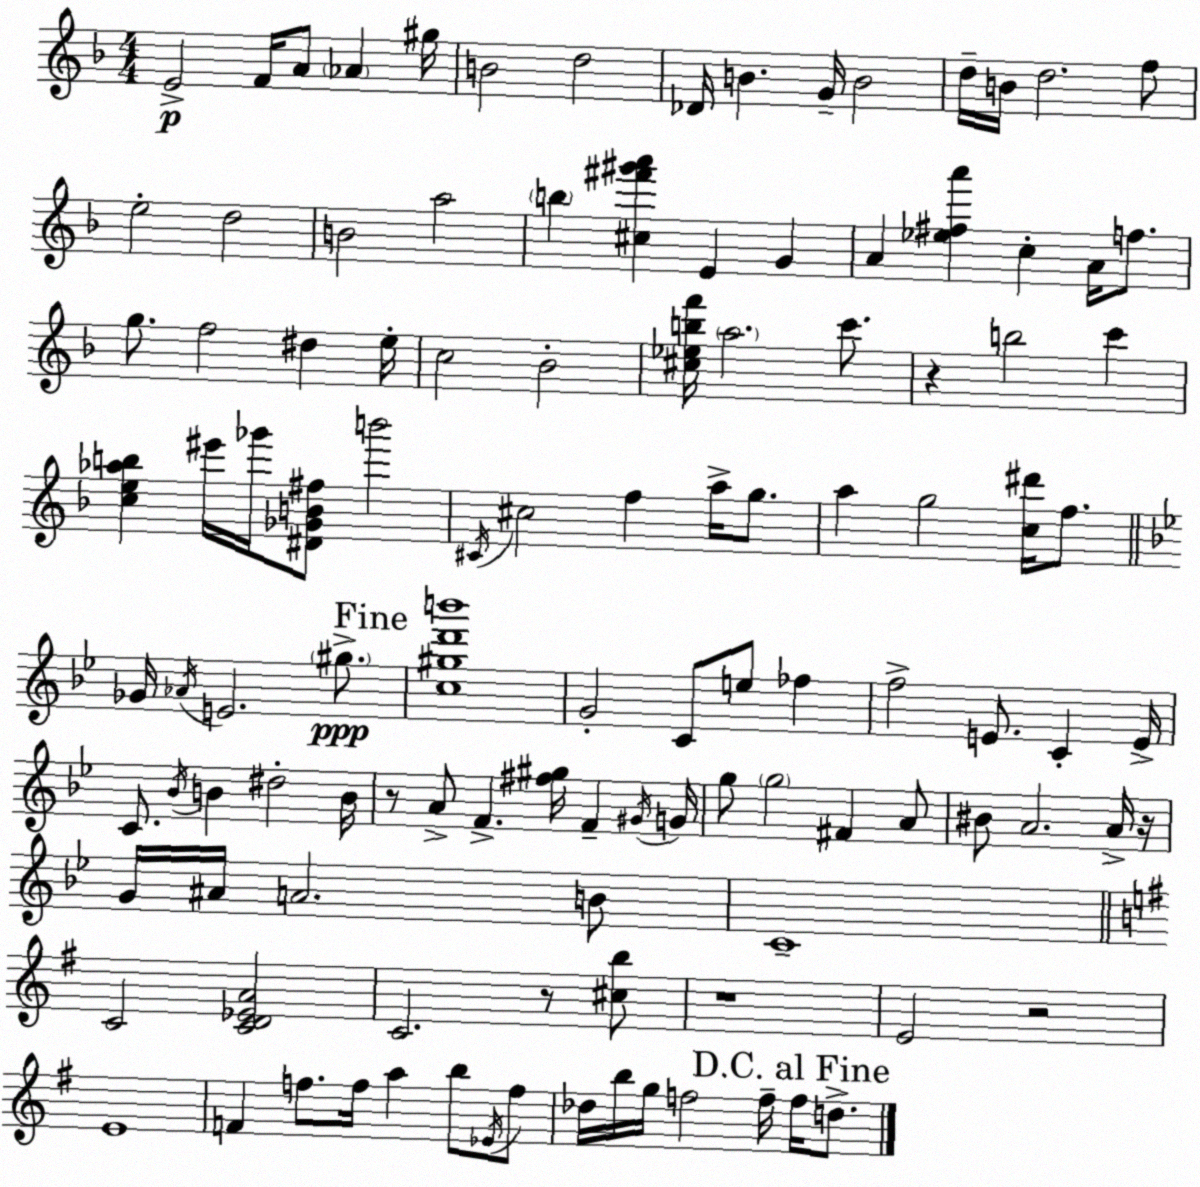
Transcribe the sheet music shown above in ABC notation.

X:1
T:
M:4/4
L:1/8
K:Dm
!p!!accent!E4 F/2 A _A2 ^g/2 | =B4 d4 | _D/2 =B3 !tenuto!G/2 =B4 | !tenuto!d/2 =B/2 d6 f |
.e4 d4 | =B4 a4 | =b2 [^c^f'^g'a']2 E2 =G2 | A2 [_e^fa']2 .c2 A/2 =f3/2 |
g3/2 f4 ^d2 .e/2 | c4 .B4 | [^c_e=bf']/2 a6 =c'3/2 | z2 =b4 c'2 |
[ce_a=b]2 ^e'/2 _g'/2 [^D_G=B^f] =b'4 | {/^C/2} ^c4 f2 !accent!a/2 g3/2 | a2 g4 [c^d']/2 f3/2 ||
K:Bb
_G/2 {/_A/2} =E6 !ppp!!accent!^g3/2 "^Fine"| [c^gd'=b']8 | .G4 C =e _f2 | !accent!f4 =E3/2 .C2 !accent!=E/2 |
C3/2 {/B/2} =B2 .^d4 =B/2 | z !accent!A !accent!F3 [^f^g]/2 !tenuto!=F2 {/^G/2} =G/2 | g g4 ^F2 A | ^B A6 !accent!A/2 z/2 |
G/2 ^A/2 =A6 =B | !tenuto!C8 ||
K:G
C4 [CD_EA]4 | C6 z [^cb] | z8 | E4 z4 |
E8 | =F2 =f3/2 =f/2 a2 b {/_E/2} =f | _d/2 b/2 g/2 =f4 !tenuto!=f/2 =f/2 !accent!=d3/2 "^D.C. al Fine"|]